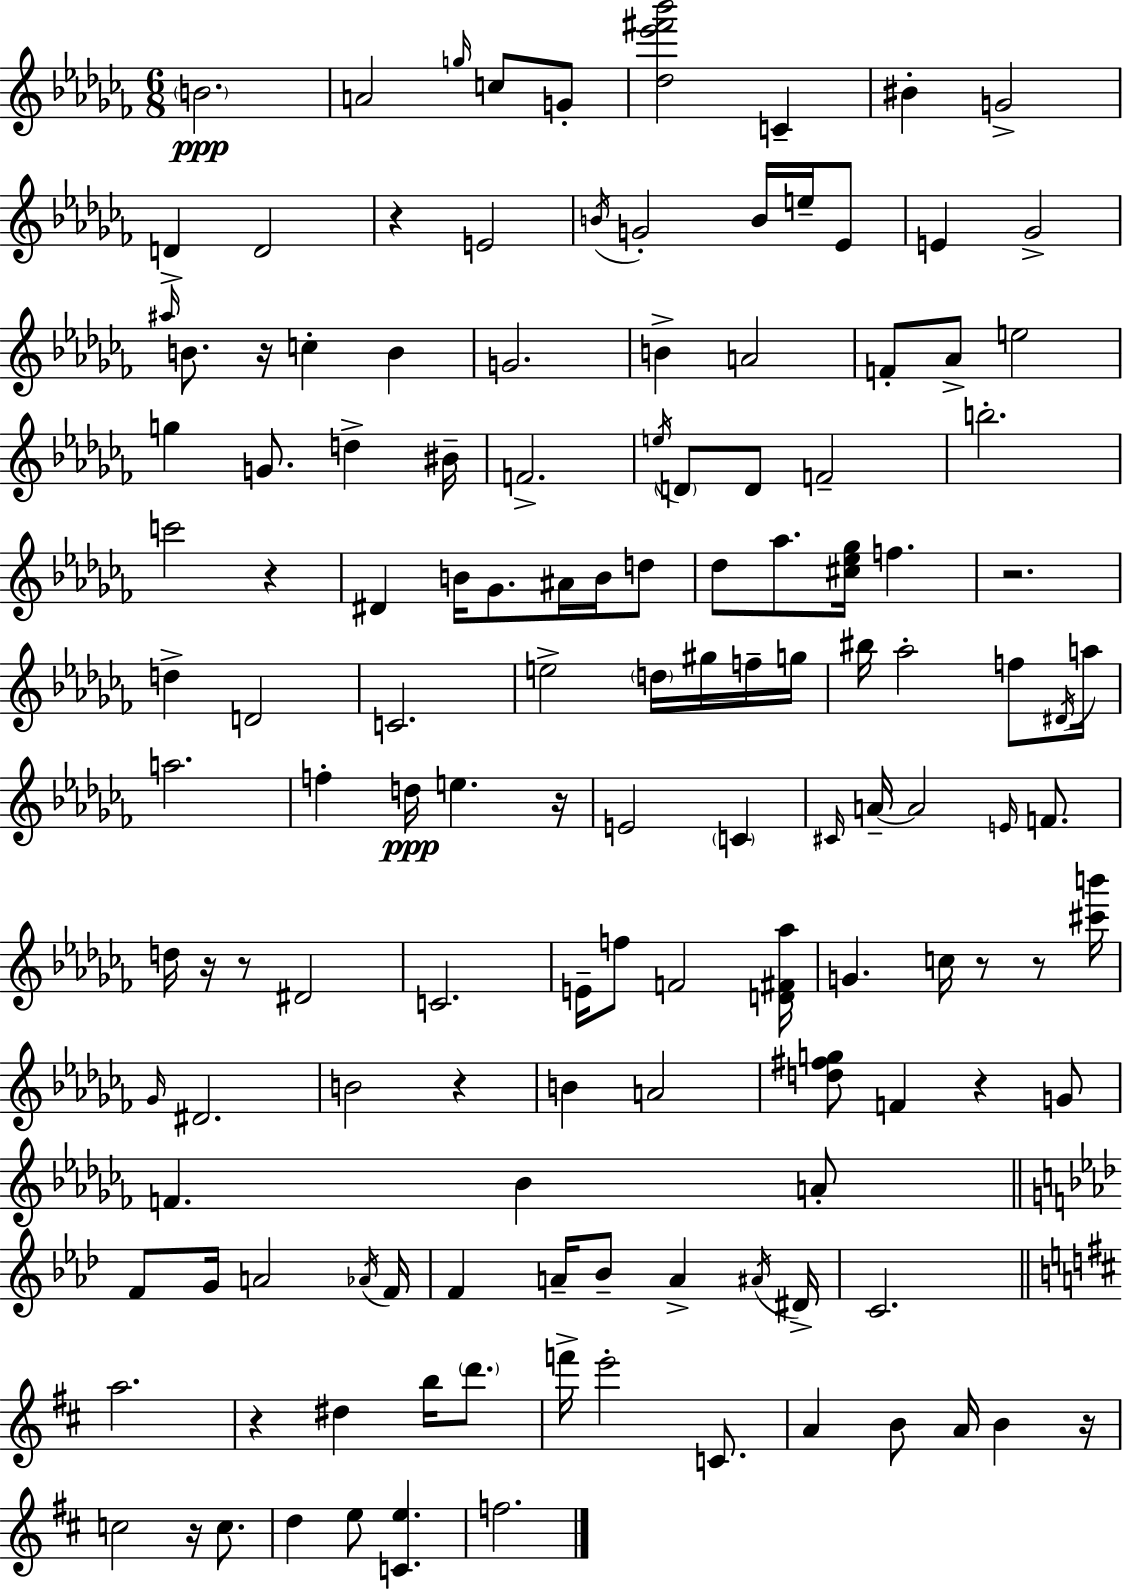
B4/h. A4/h {G5/s} C5/e G4/e [Db5,Eb6,F#6,Bb6]/h C4/q B#4/q G4/h D4/q D4/h R/q E4/h {B4/s} G4/h B4/s E5/s Eb4/e E4/q Gb4/h {A#5/s} B4/e. R/s C5/q B4/q G4/h. B4/q A4/h F4/e Ab4/e E5/h G5/q G4/e. D5/q B#4/s F4/h. {E5/s} D4/e D4/e F4/h B5/h. C6/h R/q D#4/q B4/s Gb4/e. A#4/s B4/s D5/e Db5/e Ab5/e. [C#5,Eb5,Gb5]/s F5/q. R/h. D5/q D4/h C4/h. E5/h D5/s G#5/s F5/s G5/s B#5/s Ab5/h F5/e {D#4/s} A5/s A5/h. F5/q D5/s E5/q. R/s E4/h C4/q {C#4/s} A4/s A4/h {E4/s} F4/e. D5/s R/s R/e D#4/h C4/h. E4/s F5/e F4/h [D4,F#4,Ab5]/s G4/q. C5/s R/e R/e [C#6,B6]/s {Gb4/s} D#4/h. B4/h R/q B4/q A4/h [D5,F#5,G5]/e F4/q R/q G4/e F4/q. Bb4/q A4/e F4/e G4/s A4/h {Ab4/s} F4/s F4/q A4/s Bb4/e A4/q {A#4/s} D#4/s C4/h. A5/h. R/q D#5/q B5/s D6/e. F6/s E6/h C4/e. A4/q B4/e A4/s B4/q R/s C5/h R/s C5/e. D5/q E5/e [C4,E5]/q. F5/h.